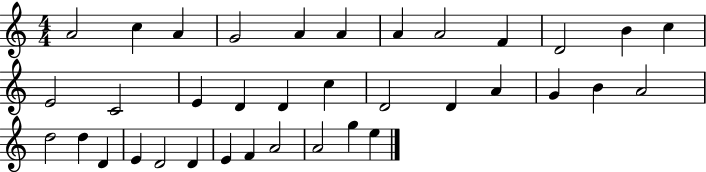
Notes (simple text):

A4/h C5/q A4/q G4/h A4/q A4/q A4/q A4/h F4/q D4/h B4/q C5/q E4/h C4/h E4/q D4/q D4/q C5/q D4/h D4/q A4/q G4/q B4/q A4/h D5/h D5/q D4/q E4/q D4/h D4/q E4/q F4/q A4/h A4/h G5/q E5/q